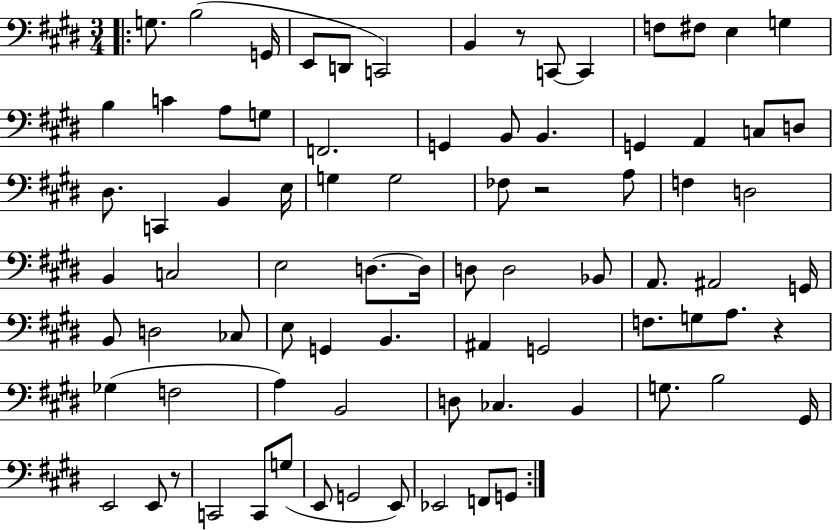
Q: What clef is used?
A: bass